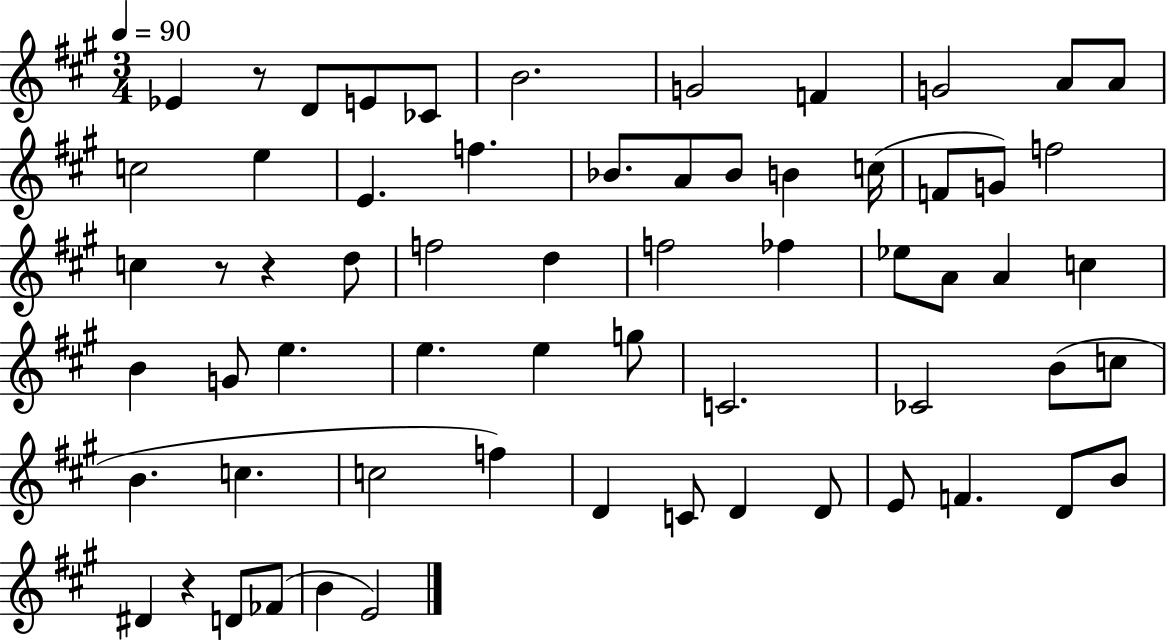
Eb4/q R/e D4/e E4/e Cb4/e B4/h. G4/h F4/q G4/h A4/e A4/e C5/h E5/q E4/q. F5/q. Bb4/e. A4/e Bb4/e B4/q C5/s F4/e G4/e F5/h C5/q R/e R/q D5/e F5/h D5/q F5/h Fb5/q Eb5/e A4/e A4/q C5/q B4/q G4/e E5/q. E5/q. E5/q G5/e C4/h. Cb4/h B4/e C5/e B4/q. C5/q. C5/h F5/q D4/q C4/e D4/q D4/e E4/e F4/q. D4/e B4/e D#4/q R/q D4/e Fb4/e B4/q E4/h